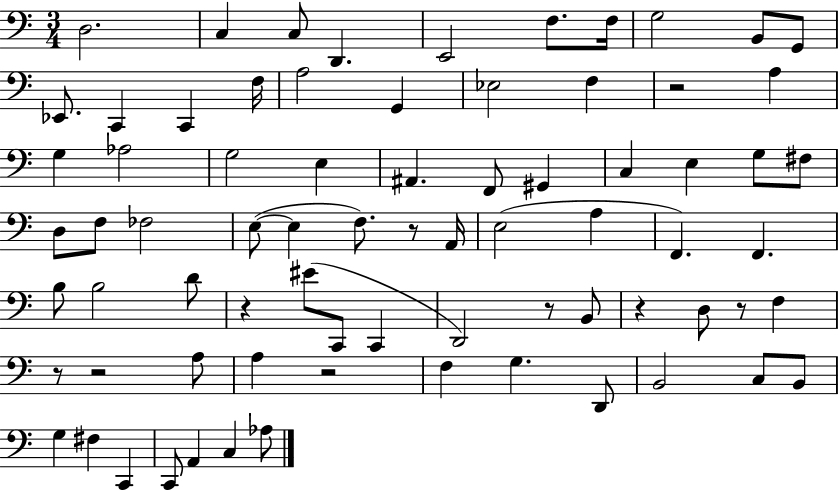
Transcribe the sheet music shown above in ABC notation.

X:1
T:
M:3/4
L:1/8
K:C clef=bass
D,6 | C,2 C, D,,3 | E,,4 F,3/2 F,/2 | G,4 B,, G,, |
_E,,3/2 C,,2 C,,2 F,/2 | A,4 G,,2 | _E,4 F,2 | z4 A,2 |
G,2 _A,4 | G,4 E,2 | ^A,,3 F,, ^G,,2 | C,2 E,2 G, ^F, |
D, F, _F,4 | (E,- E,2 F,3/2) z A,,/2 | (E,4 A,2 | F,,3) F,,3 |
B, B,4 D | z2 (^E C,, C,,2 | D,,4) z B,, | z2 D, z F,2 |
z z4 A, | A,2 z4 | F,2 G,3 D,, | B,,4 C, B,, |
G,2 ^F,2 C,,2 | C,, A,,2 C,2 _A, |]